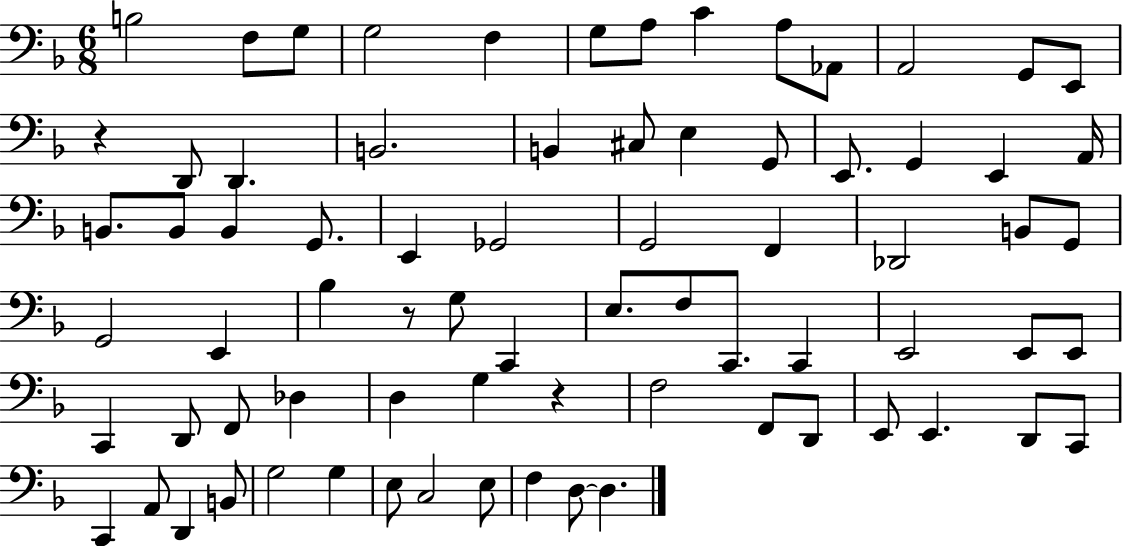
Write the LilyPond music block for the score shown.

{
  \clef bass
  \numericTimeSignature
  \time 6/8
  \key f \major
  b2 f8 g8 | g2 f4 | g8 a8 c'4 a8 aes,8 | a,2 g,8 e,8 | \break r4 d,8 d,4. | b,2. | b,4 cis8 e4 g,8 | e,8. g,4 e,4 a,16 | \break b,8. b,8 b,4 g,8. | e,4 ges,2 | g,2 f,4 | des,2 b,8 g,8 | \break g,2 e,4 | bes4 r8 g8 c,4 | e8. f8 c,8. c,4 | e,2 e,8 e,8 | \break c,4 d,8 f,8 des4 | d4 g4 r4 | f2 f,8 d,8 | e,8 e,4. d,8 c,8 | \break c,4 a,8 d,4 b,8 | g2 g4 | e8 c2 e8 | f4 d8~ d4. | \break \bar "|."
}